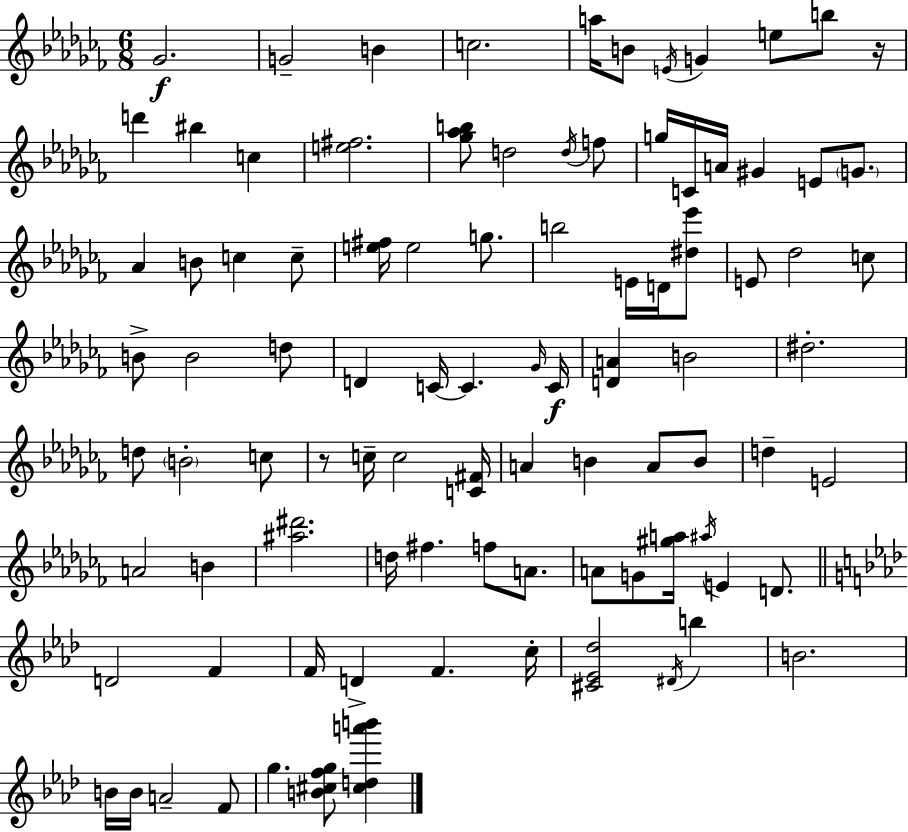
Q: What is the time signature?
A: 6/8